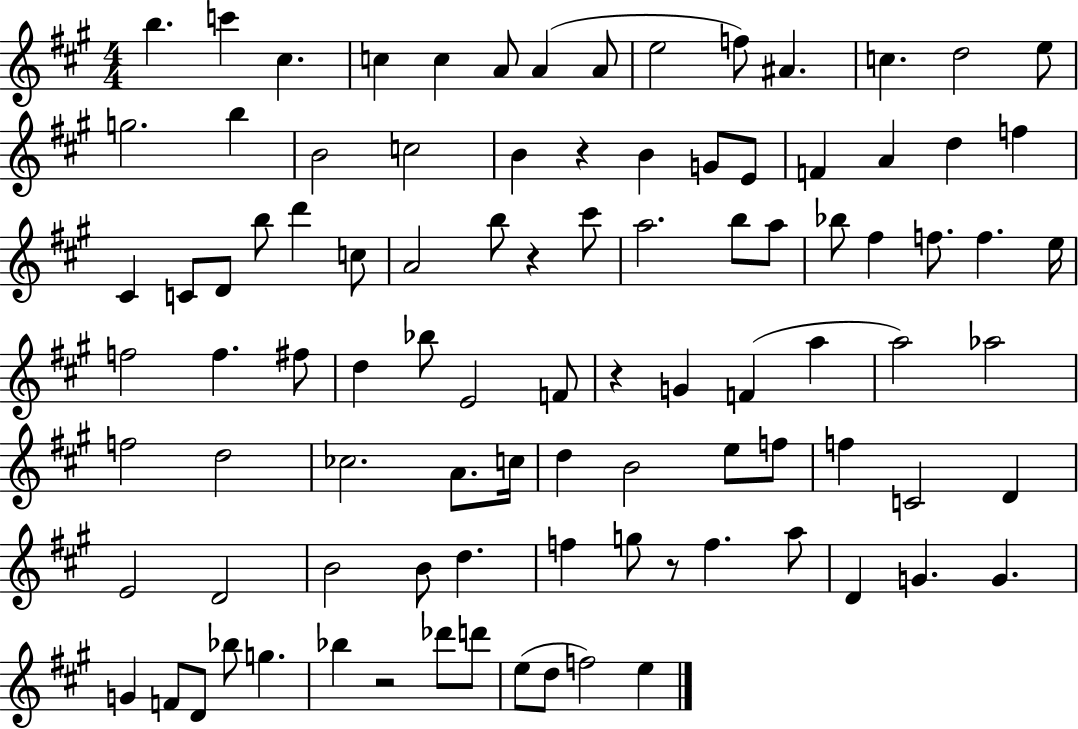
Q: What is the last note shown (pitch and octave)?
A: E5